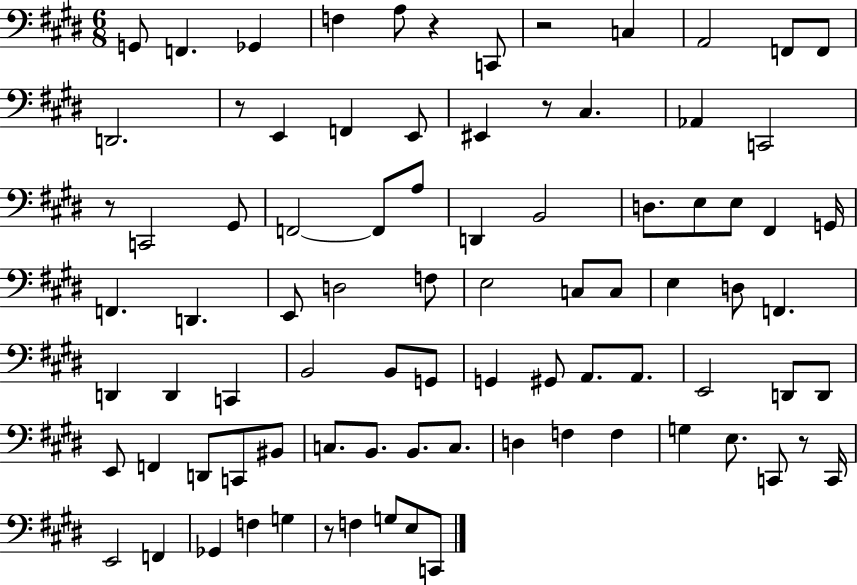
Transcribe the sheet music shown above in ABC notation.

X:1
T:
M:6/8
L:1/8
K:E clef=bass
=G,, =F,,3 _G,,2 | =F,2 A, z2 =C,, | z4 =C,2 | A,,4 =F,, =F,, |
=D,,6 | z E,,2 =F,,2 E,, | ^E,,2 z C,3 | _A,,2 =C,,4 |
z =C,,4 G,, | =F,,4- =F,, A, | =D,,2 B,,4 | =D,3/2 E, E, F,,2 =G,,/2 |
=F,,3 =D,,3 | E,, =D,4 =F, | E,4 =C, =C, | E,2 =D, =F,,3 |
=D,,2 =D,,2 =C,,2 | B,,4 B,, =G,, | =G,,2 ^G,, A,,3/2 A,,3/2 | E,,4 =D,, =D,, |
E,, =F,,2 =D,, =C,, ^B,, | =C,3/2 B,,3/2 B,,3/2 =C,3/2 | =D,2 =F,2 =F,2 | =G,2 E,3/2 =C,, z =C,,/2 |
E,,4 =F,,2 | _G,,2 =F,2 =G,2 | z =F,2 =G, E, =C,, |]